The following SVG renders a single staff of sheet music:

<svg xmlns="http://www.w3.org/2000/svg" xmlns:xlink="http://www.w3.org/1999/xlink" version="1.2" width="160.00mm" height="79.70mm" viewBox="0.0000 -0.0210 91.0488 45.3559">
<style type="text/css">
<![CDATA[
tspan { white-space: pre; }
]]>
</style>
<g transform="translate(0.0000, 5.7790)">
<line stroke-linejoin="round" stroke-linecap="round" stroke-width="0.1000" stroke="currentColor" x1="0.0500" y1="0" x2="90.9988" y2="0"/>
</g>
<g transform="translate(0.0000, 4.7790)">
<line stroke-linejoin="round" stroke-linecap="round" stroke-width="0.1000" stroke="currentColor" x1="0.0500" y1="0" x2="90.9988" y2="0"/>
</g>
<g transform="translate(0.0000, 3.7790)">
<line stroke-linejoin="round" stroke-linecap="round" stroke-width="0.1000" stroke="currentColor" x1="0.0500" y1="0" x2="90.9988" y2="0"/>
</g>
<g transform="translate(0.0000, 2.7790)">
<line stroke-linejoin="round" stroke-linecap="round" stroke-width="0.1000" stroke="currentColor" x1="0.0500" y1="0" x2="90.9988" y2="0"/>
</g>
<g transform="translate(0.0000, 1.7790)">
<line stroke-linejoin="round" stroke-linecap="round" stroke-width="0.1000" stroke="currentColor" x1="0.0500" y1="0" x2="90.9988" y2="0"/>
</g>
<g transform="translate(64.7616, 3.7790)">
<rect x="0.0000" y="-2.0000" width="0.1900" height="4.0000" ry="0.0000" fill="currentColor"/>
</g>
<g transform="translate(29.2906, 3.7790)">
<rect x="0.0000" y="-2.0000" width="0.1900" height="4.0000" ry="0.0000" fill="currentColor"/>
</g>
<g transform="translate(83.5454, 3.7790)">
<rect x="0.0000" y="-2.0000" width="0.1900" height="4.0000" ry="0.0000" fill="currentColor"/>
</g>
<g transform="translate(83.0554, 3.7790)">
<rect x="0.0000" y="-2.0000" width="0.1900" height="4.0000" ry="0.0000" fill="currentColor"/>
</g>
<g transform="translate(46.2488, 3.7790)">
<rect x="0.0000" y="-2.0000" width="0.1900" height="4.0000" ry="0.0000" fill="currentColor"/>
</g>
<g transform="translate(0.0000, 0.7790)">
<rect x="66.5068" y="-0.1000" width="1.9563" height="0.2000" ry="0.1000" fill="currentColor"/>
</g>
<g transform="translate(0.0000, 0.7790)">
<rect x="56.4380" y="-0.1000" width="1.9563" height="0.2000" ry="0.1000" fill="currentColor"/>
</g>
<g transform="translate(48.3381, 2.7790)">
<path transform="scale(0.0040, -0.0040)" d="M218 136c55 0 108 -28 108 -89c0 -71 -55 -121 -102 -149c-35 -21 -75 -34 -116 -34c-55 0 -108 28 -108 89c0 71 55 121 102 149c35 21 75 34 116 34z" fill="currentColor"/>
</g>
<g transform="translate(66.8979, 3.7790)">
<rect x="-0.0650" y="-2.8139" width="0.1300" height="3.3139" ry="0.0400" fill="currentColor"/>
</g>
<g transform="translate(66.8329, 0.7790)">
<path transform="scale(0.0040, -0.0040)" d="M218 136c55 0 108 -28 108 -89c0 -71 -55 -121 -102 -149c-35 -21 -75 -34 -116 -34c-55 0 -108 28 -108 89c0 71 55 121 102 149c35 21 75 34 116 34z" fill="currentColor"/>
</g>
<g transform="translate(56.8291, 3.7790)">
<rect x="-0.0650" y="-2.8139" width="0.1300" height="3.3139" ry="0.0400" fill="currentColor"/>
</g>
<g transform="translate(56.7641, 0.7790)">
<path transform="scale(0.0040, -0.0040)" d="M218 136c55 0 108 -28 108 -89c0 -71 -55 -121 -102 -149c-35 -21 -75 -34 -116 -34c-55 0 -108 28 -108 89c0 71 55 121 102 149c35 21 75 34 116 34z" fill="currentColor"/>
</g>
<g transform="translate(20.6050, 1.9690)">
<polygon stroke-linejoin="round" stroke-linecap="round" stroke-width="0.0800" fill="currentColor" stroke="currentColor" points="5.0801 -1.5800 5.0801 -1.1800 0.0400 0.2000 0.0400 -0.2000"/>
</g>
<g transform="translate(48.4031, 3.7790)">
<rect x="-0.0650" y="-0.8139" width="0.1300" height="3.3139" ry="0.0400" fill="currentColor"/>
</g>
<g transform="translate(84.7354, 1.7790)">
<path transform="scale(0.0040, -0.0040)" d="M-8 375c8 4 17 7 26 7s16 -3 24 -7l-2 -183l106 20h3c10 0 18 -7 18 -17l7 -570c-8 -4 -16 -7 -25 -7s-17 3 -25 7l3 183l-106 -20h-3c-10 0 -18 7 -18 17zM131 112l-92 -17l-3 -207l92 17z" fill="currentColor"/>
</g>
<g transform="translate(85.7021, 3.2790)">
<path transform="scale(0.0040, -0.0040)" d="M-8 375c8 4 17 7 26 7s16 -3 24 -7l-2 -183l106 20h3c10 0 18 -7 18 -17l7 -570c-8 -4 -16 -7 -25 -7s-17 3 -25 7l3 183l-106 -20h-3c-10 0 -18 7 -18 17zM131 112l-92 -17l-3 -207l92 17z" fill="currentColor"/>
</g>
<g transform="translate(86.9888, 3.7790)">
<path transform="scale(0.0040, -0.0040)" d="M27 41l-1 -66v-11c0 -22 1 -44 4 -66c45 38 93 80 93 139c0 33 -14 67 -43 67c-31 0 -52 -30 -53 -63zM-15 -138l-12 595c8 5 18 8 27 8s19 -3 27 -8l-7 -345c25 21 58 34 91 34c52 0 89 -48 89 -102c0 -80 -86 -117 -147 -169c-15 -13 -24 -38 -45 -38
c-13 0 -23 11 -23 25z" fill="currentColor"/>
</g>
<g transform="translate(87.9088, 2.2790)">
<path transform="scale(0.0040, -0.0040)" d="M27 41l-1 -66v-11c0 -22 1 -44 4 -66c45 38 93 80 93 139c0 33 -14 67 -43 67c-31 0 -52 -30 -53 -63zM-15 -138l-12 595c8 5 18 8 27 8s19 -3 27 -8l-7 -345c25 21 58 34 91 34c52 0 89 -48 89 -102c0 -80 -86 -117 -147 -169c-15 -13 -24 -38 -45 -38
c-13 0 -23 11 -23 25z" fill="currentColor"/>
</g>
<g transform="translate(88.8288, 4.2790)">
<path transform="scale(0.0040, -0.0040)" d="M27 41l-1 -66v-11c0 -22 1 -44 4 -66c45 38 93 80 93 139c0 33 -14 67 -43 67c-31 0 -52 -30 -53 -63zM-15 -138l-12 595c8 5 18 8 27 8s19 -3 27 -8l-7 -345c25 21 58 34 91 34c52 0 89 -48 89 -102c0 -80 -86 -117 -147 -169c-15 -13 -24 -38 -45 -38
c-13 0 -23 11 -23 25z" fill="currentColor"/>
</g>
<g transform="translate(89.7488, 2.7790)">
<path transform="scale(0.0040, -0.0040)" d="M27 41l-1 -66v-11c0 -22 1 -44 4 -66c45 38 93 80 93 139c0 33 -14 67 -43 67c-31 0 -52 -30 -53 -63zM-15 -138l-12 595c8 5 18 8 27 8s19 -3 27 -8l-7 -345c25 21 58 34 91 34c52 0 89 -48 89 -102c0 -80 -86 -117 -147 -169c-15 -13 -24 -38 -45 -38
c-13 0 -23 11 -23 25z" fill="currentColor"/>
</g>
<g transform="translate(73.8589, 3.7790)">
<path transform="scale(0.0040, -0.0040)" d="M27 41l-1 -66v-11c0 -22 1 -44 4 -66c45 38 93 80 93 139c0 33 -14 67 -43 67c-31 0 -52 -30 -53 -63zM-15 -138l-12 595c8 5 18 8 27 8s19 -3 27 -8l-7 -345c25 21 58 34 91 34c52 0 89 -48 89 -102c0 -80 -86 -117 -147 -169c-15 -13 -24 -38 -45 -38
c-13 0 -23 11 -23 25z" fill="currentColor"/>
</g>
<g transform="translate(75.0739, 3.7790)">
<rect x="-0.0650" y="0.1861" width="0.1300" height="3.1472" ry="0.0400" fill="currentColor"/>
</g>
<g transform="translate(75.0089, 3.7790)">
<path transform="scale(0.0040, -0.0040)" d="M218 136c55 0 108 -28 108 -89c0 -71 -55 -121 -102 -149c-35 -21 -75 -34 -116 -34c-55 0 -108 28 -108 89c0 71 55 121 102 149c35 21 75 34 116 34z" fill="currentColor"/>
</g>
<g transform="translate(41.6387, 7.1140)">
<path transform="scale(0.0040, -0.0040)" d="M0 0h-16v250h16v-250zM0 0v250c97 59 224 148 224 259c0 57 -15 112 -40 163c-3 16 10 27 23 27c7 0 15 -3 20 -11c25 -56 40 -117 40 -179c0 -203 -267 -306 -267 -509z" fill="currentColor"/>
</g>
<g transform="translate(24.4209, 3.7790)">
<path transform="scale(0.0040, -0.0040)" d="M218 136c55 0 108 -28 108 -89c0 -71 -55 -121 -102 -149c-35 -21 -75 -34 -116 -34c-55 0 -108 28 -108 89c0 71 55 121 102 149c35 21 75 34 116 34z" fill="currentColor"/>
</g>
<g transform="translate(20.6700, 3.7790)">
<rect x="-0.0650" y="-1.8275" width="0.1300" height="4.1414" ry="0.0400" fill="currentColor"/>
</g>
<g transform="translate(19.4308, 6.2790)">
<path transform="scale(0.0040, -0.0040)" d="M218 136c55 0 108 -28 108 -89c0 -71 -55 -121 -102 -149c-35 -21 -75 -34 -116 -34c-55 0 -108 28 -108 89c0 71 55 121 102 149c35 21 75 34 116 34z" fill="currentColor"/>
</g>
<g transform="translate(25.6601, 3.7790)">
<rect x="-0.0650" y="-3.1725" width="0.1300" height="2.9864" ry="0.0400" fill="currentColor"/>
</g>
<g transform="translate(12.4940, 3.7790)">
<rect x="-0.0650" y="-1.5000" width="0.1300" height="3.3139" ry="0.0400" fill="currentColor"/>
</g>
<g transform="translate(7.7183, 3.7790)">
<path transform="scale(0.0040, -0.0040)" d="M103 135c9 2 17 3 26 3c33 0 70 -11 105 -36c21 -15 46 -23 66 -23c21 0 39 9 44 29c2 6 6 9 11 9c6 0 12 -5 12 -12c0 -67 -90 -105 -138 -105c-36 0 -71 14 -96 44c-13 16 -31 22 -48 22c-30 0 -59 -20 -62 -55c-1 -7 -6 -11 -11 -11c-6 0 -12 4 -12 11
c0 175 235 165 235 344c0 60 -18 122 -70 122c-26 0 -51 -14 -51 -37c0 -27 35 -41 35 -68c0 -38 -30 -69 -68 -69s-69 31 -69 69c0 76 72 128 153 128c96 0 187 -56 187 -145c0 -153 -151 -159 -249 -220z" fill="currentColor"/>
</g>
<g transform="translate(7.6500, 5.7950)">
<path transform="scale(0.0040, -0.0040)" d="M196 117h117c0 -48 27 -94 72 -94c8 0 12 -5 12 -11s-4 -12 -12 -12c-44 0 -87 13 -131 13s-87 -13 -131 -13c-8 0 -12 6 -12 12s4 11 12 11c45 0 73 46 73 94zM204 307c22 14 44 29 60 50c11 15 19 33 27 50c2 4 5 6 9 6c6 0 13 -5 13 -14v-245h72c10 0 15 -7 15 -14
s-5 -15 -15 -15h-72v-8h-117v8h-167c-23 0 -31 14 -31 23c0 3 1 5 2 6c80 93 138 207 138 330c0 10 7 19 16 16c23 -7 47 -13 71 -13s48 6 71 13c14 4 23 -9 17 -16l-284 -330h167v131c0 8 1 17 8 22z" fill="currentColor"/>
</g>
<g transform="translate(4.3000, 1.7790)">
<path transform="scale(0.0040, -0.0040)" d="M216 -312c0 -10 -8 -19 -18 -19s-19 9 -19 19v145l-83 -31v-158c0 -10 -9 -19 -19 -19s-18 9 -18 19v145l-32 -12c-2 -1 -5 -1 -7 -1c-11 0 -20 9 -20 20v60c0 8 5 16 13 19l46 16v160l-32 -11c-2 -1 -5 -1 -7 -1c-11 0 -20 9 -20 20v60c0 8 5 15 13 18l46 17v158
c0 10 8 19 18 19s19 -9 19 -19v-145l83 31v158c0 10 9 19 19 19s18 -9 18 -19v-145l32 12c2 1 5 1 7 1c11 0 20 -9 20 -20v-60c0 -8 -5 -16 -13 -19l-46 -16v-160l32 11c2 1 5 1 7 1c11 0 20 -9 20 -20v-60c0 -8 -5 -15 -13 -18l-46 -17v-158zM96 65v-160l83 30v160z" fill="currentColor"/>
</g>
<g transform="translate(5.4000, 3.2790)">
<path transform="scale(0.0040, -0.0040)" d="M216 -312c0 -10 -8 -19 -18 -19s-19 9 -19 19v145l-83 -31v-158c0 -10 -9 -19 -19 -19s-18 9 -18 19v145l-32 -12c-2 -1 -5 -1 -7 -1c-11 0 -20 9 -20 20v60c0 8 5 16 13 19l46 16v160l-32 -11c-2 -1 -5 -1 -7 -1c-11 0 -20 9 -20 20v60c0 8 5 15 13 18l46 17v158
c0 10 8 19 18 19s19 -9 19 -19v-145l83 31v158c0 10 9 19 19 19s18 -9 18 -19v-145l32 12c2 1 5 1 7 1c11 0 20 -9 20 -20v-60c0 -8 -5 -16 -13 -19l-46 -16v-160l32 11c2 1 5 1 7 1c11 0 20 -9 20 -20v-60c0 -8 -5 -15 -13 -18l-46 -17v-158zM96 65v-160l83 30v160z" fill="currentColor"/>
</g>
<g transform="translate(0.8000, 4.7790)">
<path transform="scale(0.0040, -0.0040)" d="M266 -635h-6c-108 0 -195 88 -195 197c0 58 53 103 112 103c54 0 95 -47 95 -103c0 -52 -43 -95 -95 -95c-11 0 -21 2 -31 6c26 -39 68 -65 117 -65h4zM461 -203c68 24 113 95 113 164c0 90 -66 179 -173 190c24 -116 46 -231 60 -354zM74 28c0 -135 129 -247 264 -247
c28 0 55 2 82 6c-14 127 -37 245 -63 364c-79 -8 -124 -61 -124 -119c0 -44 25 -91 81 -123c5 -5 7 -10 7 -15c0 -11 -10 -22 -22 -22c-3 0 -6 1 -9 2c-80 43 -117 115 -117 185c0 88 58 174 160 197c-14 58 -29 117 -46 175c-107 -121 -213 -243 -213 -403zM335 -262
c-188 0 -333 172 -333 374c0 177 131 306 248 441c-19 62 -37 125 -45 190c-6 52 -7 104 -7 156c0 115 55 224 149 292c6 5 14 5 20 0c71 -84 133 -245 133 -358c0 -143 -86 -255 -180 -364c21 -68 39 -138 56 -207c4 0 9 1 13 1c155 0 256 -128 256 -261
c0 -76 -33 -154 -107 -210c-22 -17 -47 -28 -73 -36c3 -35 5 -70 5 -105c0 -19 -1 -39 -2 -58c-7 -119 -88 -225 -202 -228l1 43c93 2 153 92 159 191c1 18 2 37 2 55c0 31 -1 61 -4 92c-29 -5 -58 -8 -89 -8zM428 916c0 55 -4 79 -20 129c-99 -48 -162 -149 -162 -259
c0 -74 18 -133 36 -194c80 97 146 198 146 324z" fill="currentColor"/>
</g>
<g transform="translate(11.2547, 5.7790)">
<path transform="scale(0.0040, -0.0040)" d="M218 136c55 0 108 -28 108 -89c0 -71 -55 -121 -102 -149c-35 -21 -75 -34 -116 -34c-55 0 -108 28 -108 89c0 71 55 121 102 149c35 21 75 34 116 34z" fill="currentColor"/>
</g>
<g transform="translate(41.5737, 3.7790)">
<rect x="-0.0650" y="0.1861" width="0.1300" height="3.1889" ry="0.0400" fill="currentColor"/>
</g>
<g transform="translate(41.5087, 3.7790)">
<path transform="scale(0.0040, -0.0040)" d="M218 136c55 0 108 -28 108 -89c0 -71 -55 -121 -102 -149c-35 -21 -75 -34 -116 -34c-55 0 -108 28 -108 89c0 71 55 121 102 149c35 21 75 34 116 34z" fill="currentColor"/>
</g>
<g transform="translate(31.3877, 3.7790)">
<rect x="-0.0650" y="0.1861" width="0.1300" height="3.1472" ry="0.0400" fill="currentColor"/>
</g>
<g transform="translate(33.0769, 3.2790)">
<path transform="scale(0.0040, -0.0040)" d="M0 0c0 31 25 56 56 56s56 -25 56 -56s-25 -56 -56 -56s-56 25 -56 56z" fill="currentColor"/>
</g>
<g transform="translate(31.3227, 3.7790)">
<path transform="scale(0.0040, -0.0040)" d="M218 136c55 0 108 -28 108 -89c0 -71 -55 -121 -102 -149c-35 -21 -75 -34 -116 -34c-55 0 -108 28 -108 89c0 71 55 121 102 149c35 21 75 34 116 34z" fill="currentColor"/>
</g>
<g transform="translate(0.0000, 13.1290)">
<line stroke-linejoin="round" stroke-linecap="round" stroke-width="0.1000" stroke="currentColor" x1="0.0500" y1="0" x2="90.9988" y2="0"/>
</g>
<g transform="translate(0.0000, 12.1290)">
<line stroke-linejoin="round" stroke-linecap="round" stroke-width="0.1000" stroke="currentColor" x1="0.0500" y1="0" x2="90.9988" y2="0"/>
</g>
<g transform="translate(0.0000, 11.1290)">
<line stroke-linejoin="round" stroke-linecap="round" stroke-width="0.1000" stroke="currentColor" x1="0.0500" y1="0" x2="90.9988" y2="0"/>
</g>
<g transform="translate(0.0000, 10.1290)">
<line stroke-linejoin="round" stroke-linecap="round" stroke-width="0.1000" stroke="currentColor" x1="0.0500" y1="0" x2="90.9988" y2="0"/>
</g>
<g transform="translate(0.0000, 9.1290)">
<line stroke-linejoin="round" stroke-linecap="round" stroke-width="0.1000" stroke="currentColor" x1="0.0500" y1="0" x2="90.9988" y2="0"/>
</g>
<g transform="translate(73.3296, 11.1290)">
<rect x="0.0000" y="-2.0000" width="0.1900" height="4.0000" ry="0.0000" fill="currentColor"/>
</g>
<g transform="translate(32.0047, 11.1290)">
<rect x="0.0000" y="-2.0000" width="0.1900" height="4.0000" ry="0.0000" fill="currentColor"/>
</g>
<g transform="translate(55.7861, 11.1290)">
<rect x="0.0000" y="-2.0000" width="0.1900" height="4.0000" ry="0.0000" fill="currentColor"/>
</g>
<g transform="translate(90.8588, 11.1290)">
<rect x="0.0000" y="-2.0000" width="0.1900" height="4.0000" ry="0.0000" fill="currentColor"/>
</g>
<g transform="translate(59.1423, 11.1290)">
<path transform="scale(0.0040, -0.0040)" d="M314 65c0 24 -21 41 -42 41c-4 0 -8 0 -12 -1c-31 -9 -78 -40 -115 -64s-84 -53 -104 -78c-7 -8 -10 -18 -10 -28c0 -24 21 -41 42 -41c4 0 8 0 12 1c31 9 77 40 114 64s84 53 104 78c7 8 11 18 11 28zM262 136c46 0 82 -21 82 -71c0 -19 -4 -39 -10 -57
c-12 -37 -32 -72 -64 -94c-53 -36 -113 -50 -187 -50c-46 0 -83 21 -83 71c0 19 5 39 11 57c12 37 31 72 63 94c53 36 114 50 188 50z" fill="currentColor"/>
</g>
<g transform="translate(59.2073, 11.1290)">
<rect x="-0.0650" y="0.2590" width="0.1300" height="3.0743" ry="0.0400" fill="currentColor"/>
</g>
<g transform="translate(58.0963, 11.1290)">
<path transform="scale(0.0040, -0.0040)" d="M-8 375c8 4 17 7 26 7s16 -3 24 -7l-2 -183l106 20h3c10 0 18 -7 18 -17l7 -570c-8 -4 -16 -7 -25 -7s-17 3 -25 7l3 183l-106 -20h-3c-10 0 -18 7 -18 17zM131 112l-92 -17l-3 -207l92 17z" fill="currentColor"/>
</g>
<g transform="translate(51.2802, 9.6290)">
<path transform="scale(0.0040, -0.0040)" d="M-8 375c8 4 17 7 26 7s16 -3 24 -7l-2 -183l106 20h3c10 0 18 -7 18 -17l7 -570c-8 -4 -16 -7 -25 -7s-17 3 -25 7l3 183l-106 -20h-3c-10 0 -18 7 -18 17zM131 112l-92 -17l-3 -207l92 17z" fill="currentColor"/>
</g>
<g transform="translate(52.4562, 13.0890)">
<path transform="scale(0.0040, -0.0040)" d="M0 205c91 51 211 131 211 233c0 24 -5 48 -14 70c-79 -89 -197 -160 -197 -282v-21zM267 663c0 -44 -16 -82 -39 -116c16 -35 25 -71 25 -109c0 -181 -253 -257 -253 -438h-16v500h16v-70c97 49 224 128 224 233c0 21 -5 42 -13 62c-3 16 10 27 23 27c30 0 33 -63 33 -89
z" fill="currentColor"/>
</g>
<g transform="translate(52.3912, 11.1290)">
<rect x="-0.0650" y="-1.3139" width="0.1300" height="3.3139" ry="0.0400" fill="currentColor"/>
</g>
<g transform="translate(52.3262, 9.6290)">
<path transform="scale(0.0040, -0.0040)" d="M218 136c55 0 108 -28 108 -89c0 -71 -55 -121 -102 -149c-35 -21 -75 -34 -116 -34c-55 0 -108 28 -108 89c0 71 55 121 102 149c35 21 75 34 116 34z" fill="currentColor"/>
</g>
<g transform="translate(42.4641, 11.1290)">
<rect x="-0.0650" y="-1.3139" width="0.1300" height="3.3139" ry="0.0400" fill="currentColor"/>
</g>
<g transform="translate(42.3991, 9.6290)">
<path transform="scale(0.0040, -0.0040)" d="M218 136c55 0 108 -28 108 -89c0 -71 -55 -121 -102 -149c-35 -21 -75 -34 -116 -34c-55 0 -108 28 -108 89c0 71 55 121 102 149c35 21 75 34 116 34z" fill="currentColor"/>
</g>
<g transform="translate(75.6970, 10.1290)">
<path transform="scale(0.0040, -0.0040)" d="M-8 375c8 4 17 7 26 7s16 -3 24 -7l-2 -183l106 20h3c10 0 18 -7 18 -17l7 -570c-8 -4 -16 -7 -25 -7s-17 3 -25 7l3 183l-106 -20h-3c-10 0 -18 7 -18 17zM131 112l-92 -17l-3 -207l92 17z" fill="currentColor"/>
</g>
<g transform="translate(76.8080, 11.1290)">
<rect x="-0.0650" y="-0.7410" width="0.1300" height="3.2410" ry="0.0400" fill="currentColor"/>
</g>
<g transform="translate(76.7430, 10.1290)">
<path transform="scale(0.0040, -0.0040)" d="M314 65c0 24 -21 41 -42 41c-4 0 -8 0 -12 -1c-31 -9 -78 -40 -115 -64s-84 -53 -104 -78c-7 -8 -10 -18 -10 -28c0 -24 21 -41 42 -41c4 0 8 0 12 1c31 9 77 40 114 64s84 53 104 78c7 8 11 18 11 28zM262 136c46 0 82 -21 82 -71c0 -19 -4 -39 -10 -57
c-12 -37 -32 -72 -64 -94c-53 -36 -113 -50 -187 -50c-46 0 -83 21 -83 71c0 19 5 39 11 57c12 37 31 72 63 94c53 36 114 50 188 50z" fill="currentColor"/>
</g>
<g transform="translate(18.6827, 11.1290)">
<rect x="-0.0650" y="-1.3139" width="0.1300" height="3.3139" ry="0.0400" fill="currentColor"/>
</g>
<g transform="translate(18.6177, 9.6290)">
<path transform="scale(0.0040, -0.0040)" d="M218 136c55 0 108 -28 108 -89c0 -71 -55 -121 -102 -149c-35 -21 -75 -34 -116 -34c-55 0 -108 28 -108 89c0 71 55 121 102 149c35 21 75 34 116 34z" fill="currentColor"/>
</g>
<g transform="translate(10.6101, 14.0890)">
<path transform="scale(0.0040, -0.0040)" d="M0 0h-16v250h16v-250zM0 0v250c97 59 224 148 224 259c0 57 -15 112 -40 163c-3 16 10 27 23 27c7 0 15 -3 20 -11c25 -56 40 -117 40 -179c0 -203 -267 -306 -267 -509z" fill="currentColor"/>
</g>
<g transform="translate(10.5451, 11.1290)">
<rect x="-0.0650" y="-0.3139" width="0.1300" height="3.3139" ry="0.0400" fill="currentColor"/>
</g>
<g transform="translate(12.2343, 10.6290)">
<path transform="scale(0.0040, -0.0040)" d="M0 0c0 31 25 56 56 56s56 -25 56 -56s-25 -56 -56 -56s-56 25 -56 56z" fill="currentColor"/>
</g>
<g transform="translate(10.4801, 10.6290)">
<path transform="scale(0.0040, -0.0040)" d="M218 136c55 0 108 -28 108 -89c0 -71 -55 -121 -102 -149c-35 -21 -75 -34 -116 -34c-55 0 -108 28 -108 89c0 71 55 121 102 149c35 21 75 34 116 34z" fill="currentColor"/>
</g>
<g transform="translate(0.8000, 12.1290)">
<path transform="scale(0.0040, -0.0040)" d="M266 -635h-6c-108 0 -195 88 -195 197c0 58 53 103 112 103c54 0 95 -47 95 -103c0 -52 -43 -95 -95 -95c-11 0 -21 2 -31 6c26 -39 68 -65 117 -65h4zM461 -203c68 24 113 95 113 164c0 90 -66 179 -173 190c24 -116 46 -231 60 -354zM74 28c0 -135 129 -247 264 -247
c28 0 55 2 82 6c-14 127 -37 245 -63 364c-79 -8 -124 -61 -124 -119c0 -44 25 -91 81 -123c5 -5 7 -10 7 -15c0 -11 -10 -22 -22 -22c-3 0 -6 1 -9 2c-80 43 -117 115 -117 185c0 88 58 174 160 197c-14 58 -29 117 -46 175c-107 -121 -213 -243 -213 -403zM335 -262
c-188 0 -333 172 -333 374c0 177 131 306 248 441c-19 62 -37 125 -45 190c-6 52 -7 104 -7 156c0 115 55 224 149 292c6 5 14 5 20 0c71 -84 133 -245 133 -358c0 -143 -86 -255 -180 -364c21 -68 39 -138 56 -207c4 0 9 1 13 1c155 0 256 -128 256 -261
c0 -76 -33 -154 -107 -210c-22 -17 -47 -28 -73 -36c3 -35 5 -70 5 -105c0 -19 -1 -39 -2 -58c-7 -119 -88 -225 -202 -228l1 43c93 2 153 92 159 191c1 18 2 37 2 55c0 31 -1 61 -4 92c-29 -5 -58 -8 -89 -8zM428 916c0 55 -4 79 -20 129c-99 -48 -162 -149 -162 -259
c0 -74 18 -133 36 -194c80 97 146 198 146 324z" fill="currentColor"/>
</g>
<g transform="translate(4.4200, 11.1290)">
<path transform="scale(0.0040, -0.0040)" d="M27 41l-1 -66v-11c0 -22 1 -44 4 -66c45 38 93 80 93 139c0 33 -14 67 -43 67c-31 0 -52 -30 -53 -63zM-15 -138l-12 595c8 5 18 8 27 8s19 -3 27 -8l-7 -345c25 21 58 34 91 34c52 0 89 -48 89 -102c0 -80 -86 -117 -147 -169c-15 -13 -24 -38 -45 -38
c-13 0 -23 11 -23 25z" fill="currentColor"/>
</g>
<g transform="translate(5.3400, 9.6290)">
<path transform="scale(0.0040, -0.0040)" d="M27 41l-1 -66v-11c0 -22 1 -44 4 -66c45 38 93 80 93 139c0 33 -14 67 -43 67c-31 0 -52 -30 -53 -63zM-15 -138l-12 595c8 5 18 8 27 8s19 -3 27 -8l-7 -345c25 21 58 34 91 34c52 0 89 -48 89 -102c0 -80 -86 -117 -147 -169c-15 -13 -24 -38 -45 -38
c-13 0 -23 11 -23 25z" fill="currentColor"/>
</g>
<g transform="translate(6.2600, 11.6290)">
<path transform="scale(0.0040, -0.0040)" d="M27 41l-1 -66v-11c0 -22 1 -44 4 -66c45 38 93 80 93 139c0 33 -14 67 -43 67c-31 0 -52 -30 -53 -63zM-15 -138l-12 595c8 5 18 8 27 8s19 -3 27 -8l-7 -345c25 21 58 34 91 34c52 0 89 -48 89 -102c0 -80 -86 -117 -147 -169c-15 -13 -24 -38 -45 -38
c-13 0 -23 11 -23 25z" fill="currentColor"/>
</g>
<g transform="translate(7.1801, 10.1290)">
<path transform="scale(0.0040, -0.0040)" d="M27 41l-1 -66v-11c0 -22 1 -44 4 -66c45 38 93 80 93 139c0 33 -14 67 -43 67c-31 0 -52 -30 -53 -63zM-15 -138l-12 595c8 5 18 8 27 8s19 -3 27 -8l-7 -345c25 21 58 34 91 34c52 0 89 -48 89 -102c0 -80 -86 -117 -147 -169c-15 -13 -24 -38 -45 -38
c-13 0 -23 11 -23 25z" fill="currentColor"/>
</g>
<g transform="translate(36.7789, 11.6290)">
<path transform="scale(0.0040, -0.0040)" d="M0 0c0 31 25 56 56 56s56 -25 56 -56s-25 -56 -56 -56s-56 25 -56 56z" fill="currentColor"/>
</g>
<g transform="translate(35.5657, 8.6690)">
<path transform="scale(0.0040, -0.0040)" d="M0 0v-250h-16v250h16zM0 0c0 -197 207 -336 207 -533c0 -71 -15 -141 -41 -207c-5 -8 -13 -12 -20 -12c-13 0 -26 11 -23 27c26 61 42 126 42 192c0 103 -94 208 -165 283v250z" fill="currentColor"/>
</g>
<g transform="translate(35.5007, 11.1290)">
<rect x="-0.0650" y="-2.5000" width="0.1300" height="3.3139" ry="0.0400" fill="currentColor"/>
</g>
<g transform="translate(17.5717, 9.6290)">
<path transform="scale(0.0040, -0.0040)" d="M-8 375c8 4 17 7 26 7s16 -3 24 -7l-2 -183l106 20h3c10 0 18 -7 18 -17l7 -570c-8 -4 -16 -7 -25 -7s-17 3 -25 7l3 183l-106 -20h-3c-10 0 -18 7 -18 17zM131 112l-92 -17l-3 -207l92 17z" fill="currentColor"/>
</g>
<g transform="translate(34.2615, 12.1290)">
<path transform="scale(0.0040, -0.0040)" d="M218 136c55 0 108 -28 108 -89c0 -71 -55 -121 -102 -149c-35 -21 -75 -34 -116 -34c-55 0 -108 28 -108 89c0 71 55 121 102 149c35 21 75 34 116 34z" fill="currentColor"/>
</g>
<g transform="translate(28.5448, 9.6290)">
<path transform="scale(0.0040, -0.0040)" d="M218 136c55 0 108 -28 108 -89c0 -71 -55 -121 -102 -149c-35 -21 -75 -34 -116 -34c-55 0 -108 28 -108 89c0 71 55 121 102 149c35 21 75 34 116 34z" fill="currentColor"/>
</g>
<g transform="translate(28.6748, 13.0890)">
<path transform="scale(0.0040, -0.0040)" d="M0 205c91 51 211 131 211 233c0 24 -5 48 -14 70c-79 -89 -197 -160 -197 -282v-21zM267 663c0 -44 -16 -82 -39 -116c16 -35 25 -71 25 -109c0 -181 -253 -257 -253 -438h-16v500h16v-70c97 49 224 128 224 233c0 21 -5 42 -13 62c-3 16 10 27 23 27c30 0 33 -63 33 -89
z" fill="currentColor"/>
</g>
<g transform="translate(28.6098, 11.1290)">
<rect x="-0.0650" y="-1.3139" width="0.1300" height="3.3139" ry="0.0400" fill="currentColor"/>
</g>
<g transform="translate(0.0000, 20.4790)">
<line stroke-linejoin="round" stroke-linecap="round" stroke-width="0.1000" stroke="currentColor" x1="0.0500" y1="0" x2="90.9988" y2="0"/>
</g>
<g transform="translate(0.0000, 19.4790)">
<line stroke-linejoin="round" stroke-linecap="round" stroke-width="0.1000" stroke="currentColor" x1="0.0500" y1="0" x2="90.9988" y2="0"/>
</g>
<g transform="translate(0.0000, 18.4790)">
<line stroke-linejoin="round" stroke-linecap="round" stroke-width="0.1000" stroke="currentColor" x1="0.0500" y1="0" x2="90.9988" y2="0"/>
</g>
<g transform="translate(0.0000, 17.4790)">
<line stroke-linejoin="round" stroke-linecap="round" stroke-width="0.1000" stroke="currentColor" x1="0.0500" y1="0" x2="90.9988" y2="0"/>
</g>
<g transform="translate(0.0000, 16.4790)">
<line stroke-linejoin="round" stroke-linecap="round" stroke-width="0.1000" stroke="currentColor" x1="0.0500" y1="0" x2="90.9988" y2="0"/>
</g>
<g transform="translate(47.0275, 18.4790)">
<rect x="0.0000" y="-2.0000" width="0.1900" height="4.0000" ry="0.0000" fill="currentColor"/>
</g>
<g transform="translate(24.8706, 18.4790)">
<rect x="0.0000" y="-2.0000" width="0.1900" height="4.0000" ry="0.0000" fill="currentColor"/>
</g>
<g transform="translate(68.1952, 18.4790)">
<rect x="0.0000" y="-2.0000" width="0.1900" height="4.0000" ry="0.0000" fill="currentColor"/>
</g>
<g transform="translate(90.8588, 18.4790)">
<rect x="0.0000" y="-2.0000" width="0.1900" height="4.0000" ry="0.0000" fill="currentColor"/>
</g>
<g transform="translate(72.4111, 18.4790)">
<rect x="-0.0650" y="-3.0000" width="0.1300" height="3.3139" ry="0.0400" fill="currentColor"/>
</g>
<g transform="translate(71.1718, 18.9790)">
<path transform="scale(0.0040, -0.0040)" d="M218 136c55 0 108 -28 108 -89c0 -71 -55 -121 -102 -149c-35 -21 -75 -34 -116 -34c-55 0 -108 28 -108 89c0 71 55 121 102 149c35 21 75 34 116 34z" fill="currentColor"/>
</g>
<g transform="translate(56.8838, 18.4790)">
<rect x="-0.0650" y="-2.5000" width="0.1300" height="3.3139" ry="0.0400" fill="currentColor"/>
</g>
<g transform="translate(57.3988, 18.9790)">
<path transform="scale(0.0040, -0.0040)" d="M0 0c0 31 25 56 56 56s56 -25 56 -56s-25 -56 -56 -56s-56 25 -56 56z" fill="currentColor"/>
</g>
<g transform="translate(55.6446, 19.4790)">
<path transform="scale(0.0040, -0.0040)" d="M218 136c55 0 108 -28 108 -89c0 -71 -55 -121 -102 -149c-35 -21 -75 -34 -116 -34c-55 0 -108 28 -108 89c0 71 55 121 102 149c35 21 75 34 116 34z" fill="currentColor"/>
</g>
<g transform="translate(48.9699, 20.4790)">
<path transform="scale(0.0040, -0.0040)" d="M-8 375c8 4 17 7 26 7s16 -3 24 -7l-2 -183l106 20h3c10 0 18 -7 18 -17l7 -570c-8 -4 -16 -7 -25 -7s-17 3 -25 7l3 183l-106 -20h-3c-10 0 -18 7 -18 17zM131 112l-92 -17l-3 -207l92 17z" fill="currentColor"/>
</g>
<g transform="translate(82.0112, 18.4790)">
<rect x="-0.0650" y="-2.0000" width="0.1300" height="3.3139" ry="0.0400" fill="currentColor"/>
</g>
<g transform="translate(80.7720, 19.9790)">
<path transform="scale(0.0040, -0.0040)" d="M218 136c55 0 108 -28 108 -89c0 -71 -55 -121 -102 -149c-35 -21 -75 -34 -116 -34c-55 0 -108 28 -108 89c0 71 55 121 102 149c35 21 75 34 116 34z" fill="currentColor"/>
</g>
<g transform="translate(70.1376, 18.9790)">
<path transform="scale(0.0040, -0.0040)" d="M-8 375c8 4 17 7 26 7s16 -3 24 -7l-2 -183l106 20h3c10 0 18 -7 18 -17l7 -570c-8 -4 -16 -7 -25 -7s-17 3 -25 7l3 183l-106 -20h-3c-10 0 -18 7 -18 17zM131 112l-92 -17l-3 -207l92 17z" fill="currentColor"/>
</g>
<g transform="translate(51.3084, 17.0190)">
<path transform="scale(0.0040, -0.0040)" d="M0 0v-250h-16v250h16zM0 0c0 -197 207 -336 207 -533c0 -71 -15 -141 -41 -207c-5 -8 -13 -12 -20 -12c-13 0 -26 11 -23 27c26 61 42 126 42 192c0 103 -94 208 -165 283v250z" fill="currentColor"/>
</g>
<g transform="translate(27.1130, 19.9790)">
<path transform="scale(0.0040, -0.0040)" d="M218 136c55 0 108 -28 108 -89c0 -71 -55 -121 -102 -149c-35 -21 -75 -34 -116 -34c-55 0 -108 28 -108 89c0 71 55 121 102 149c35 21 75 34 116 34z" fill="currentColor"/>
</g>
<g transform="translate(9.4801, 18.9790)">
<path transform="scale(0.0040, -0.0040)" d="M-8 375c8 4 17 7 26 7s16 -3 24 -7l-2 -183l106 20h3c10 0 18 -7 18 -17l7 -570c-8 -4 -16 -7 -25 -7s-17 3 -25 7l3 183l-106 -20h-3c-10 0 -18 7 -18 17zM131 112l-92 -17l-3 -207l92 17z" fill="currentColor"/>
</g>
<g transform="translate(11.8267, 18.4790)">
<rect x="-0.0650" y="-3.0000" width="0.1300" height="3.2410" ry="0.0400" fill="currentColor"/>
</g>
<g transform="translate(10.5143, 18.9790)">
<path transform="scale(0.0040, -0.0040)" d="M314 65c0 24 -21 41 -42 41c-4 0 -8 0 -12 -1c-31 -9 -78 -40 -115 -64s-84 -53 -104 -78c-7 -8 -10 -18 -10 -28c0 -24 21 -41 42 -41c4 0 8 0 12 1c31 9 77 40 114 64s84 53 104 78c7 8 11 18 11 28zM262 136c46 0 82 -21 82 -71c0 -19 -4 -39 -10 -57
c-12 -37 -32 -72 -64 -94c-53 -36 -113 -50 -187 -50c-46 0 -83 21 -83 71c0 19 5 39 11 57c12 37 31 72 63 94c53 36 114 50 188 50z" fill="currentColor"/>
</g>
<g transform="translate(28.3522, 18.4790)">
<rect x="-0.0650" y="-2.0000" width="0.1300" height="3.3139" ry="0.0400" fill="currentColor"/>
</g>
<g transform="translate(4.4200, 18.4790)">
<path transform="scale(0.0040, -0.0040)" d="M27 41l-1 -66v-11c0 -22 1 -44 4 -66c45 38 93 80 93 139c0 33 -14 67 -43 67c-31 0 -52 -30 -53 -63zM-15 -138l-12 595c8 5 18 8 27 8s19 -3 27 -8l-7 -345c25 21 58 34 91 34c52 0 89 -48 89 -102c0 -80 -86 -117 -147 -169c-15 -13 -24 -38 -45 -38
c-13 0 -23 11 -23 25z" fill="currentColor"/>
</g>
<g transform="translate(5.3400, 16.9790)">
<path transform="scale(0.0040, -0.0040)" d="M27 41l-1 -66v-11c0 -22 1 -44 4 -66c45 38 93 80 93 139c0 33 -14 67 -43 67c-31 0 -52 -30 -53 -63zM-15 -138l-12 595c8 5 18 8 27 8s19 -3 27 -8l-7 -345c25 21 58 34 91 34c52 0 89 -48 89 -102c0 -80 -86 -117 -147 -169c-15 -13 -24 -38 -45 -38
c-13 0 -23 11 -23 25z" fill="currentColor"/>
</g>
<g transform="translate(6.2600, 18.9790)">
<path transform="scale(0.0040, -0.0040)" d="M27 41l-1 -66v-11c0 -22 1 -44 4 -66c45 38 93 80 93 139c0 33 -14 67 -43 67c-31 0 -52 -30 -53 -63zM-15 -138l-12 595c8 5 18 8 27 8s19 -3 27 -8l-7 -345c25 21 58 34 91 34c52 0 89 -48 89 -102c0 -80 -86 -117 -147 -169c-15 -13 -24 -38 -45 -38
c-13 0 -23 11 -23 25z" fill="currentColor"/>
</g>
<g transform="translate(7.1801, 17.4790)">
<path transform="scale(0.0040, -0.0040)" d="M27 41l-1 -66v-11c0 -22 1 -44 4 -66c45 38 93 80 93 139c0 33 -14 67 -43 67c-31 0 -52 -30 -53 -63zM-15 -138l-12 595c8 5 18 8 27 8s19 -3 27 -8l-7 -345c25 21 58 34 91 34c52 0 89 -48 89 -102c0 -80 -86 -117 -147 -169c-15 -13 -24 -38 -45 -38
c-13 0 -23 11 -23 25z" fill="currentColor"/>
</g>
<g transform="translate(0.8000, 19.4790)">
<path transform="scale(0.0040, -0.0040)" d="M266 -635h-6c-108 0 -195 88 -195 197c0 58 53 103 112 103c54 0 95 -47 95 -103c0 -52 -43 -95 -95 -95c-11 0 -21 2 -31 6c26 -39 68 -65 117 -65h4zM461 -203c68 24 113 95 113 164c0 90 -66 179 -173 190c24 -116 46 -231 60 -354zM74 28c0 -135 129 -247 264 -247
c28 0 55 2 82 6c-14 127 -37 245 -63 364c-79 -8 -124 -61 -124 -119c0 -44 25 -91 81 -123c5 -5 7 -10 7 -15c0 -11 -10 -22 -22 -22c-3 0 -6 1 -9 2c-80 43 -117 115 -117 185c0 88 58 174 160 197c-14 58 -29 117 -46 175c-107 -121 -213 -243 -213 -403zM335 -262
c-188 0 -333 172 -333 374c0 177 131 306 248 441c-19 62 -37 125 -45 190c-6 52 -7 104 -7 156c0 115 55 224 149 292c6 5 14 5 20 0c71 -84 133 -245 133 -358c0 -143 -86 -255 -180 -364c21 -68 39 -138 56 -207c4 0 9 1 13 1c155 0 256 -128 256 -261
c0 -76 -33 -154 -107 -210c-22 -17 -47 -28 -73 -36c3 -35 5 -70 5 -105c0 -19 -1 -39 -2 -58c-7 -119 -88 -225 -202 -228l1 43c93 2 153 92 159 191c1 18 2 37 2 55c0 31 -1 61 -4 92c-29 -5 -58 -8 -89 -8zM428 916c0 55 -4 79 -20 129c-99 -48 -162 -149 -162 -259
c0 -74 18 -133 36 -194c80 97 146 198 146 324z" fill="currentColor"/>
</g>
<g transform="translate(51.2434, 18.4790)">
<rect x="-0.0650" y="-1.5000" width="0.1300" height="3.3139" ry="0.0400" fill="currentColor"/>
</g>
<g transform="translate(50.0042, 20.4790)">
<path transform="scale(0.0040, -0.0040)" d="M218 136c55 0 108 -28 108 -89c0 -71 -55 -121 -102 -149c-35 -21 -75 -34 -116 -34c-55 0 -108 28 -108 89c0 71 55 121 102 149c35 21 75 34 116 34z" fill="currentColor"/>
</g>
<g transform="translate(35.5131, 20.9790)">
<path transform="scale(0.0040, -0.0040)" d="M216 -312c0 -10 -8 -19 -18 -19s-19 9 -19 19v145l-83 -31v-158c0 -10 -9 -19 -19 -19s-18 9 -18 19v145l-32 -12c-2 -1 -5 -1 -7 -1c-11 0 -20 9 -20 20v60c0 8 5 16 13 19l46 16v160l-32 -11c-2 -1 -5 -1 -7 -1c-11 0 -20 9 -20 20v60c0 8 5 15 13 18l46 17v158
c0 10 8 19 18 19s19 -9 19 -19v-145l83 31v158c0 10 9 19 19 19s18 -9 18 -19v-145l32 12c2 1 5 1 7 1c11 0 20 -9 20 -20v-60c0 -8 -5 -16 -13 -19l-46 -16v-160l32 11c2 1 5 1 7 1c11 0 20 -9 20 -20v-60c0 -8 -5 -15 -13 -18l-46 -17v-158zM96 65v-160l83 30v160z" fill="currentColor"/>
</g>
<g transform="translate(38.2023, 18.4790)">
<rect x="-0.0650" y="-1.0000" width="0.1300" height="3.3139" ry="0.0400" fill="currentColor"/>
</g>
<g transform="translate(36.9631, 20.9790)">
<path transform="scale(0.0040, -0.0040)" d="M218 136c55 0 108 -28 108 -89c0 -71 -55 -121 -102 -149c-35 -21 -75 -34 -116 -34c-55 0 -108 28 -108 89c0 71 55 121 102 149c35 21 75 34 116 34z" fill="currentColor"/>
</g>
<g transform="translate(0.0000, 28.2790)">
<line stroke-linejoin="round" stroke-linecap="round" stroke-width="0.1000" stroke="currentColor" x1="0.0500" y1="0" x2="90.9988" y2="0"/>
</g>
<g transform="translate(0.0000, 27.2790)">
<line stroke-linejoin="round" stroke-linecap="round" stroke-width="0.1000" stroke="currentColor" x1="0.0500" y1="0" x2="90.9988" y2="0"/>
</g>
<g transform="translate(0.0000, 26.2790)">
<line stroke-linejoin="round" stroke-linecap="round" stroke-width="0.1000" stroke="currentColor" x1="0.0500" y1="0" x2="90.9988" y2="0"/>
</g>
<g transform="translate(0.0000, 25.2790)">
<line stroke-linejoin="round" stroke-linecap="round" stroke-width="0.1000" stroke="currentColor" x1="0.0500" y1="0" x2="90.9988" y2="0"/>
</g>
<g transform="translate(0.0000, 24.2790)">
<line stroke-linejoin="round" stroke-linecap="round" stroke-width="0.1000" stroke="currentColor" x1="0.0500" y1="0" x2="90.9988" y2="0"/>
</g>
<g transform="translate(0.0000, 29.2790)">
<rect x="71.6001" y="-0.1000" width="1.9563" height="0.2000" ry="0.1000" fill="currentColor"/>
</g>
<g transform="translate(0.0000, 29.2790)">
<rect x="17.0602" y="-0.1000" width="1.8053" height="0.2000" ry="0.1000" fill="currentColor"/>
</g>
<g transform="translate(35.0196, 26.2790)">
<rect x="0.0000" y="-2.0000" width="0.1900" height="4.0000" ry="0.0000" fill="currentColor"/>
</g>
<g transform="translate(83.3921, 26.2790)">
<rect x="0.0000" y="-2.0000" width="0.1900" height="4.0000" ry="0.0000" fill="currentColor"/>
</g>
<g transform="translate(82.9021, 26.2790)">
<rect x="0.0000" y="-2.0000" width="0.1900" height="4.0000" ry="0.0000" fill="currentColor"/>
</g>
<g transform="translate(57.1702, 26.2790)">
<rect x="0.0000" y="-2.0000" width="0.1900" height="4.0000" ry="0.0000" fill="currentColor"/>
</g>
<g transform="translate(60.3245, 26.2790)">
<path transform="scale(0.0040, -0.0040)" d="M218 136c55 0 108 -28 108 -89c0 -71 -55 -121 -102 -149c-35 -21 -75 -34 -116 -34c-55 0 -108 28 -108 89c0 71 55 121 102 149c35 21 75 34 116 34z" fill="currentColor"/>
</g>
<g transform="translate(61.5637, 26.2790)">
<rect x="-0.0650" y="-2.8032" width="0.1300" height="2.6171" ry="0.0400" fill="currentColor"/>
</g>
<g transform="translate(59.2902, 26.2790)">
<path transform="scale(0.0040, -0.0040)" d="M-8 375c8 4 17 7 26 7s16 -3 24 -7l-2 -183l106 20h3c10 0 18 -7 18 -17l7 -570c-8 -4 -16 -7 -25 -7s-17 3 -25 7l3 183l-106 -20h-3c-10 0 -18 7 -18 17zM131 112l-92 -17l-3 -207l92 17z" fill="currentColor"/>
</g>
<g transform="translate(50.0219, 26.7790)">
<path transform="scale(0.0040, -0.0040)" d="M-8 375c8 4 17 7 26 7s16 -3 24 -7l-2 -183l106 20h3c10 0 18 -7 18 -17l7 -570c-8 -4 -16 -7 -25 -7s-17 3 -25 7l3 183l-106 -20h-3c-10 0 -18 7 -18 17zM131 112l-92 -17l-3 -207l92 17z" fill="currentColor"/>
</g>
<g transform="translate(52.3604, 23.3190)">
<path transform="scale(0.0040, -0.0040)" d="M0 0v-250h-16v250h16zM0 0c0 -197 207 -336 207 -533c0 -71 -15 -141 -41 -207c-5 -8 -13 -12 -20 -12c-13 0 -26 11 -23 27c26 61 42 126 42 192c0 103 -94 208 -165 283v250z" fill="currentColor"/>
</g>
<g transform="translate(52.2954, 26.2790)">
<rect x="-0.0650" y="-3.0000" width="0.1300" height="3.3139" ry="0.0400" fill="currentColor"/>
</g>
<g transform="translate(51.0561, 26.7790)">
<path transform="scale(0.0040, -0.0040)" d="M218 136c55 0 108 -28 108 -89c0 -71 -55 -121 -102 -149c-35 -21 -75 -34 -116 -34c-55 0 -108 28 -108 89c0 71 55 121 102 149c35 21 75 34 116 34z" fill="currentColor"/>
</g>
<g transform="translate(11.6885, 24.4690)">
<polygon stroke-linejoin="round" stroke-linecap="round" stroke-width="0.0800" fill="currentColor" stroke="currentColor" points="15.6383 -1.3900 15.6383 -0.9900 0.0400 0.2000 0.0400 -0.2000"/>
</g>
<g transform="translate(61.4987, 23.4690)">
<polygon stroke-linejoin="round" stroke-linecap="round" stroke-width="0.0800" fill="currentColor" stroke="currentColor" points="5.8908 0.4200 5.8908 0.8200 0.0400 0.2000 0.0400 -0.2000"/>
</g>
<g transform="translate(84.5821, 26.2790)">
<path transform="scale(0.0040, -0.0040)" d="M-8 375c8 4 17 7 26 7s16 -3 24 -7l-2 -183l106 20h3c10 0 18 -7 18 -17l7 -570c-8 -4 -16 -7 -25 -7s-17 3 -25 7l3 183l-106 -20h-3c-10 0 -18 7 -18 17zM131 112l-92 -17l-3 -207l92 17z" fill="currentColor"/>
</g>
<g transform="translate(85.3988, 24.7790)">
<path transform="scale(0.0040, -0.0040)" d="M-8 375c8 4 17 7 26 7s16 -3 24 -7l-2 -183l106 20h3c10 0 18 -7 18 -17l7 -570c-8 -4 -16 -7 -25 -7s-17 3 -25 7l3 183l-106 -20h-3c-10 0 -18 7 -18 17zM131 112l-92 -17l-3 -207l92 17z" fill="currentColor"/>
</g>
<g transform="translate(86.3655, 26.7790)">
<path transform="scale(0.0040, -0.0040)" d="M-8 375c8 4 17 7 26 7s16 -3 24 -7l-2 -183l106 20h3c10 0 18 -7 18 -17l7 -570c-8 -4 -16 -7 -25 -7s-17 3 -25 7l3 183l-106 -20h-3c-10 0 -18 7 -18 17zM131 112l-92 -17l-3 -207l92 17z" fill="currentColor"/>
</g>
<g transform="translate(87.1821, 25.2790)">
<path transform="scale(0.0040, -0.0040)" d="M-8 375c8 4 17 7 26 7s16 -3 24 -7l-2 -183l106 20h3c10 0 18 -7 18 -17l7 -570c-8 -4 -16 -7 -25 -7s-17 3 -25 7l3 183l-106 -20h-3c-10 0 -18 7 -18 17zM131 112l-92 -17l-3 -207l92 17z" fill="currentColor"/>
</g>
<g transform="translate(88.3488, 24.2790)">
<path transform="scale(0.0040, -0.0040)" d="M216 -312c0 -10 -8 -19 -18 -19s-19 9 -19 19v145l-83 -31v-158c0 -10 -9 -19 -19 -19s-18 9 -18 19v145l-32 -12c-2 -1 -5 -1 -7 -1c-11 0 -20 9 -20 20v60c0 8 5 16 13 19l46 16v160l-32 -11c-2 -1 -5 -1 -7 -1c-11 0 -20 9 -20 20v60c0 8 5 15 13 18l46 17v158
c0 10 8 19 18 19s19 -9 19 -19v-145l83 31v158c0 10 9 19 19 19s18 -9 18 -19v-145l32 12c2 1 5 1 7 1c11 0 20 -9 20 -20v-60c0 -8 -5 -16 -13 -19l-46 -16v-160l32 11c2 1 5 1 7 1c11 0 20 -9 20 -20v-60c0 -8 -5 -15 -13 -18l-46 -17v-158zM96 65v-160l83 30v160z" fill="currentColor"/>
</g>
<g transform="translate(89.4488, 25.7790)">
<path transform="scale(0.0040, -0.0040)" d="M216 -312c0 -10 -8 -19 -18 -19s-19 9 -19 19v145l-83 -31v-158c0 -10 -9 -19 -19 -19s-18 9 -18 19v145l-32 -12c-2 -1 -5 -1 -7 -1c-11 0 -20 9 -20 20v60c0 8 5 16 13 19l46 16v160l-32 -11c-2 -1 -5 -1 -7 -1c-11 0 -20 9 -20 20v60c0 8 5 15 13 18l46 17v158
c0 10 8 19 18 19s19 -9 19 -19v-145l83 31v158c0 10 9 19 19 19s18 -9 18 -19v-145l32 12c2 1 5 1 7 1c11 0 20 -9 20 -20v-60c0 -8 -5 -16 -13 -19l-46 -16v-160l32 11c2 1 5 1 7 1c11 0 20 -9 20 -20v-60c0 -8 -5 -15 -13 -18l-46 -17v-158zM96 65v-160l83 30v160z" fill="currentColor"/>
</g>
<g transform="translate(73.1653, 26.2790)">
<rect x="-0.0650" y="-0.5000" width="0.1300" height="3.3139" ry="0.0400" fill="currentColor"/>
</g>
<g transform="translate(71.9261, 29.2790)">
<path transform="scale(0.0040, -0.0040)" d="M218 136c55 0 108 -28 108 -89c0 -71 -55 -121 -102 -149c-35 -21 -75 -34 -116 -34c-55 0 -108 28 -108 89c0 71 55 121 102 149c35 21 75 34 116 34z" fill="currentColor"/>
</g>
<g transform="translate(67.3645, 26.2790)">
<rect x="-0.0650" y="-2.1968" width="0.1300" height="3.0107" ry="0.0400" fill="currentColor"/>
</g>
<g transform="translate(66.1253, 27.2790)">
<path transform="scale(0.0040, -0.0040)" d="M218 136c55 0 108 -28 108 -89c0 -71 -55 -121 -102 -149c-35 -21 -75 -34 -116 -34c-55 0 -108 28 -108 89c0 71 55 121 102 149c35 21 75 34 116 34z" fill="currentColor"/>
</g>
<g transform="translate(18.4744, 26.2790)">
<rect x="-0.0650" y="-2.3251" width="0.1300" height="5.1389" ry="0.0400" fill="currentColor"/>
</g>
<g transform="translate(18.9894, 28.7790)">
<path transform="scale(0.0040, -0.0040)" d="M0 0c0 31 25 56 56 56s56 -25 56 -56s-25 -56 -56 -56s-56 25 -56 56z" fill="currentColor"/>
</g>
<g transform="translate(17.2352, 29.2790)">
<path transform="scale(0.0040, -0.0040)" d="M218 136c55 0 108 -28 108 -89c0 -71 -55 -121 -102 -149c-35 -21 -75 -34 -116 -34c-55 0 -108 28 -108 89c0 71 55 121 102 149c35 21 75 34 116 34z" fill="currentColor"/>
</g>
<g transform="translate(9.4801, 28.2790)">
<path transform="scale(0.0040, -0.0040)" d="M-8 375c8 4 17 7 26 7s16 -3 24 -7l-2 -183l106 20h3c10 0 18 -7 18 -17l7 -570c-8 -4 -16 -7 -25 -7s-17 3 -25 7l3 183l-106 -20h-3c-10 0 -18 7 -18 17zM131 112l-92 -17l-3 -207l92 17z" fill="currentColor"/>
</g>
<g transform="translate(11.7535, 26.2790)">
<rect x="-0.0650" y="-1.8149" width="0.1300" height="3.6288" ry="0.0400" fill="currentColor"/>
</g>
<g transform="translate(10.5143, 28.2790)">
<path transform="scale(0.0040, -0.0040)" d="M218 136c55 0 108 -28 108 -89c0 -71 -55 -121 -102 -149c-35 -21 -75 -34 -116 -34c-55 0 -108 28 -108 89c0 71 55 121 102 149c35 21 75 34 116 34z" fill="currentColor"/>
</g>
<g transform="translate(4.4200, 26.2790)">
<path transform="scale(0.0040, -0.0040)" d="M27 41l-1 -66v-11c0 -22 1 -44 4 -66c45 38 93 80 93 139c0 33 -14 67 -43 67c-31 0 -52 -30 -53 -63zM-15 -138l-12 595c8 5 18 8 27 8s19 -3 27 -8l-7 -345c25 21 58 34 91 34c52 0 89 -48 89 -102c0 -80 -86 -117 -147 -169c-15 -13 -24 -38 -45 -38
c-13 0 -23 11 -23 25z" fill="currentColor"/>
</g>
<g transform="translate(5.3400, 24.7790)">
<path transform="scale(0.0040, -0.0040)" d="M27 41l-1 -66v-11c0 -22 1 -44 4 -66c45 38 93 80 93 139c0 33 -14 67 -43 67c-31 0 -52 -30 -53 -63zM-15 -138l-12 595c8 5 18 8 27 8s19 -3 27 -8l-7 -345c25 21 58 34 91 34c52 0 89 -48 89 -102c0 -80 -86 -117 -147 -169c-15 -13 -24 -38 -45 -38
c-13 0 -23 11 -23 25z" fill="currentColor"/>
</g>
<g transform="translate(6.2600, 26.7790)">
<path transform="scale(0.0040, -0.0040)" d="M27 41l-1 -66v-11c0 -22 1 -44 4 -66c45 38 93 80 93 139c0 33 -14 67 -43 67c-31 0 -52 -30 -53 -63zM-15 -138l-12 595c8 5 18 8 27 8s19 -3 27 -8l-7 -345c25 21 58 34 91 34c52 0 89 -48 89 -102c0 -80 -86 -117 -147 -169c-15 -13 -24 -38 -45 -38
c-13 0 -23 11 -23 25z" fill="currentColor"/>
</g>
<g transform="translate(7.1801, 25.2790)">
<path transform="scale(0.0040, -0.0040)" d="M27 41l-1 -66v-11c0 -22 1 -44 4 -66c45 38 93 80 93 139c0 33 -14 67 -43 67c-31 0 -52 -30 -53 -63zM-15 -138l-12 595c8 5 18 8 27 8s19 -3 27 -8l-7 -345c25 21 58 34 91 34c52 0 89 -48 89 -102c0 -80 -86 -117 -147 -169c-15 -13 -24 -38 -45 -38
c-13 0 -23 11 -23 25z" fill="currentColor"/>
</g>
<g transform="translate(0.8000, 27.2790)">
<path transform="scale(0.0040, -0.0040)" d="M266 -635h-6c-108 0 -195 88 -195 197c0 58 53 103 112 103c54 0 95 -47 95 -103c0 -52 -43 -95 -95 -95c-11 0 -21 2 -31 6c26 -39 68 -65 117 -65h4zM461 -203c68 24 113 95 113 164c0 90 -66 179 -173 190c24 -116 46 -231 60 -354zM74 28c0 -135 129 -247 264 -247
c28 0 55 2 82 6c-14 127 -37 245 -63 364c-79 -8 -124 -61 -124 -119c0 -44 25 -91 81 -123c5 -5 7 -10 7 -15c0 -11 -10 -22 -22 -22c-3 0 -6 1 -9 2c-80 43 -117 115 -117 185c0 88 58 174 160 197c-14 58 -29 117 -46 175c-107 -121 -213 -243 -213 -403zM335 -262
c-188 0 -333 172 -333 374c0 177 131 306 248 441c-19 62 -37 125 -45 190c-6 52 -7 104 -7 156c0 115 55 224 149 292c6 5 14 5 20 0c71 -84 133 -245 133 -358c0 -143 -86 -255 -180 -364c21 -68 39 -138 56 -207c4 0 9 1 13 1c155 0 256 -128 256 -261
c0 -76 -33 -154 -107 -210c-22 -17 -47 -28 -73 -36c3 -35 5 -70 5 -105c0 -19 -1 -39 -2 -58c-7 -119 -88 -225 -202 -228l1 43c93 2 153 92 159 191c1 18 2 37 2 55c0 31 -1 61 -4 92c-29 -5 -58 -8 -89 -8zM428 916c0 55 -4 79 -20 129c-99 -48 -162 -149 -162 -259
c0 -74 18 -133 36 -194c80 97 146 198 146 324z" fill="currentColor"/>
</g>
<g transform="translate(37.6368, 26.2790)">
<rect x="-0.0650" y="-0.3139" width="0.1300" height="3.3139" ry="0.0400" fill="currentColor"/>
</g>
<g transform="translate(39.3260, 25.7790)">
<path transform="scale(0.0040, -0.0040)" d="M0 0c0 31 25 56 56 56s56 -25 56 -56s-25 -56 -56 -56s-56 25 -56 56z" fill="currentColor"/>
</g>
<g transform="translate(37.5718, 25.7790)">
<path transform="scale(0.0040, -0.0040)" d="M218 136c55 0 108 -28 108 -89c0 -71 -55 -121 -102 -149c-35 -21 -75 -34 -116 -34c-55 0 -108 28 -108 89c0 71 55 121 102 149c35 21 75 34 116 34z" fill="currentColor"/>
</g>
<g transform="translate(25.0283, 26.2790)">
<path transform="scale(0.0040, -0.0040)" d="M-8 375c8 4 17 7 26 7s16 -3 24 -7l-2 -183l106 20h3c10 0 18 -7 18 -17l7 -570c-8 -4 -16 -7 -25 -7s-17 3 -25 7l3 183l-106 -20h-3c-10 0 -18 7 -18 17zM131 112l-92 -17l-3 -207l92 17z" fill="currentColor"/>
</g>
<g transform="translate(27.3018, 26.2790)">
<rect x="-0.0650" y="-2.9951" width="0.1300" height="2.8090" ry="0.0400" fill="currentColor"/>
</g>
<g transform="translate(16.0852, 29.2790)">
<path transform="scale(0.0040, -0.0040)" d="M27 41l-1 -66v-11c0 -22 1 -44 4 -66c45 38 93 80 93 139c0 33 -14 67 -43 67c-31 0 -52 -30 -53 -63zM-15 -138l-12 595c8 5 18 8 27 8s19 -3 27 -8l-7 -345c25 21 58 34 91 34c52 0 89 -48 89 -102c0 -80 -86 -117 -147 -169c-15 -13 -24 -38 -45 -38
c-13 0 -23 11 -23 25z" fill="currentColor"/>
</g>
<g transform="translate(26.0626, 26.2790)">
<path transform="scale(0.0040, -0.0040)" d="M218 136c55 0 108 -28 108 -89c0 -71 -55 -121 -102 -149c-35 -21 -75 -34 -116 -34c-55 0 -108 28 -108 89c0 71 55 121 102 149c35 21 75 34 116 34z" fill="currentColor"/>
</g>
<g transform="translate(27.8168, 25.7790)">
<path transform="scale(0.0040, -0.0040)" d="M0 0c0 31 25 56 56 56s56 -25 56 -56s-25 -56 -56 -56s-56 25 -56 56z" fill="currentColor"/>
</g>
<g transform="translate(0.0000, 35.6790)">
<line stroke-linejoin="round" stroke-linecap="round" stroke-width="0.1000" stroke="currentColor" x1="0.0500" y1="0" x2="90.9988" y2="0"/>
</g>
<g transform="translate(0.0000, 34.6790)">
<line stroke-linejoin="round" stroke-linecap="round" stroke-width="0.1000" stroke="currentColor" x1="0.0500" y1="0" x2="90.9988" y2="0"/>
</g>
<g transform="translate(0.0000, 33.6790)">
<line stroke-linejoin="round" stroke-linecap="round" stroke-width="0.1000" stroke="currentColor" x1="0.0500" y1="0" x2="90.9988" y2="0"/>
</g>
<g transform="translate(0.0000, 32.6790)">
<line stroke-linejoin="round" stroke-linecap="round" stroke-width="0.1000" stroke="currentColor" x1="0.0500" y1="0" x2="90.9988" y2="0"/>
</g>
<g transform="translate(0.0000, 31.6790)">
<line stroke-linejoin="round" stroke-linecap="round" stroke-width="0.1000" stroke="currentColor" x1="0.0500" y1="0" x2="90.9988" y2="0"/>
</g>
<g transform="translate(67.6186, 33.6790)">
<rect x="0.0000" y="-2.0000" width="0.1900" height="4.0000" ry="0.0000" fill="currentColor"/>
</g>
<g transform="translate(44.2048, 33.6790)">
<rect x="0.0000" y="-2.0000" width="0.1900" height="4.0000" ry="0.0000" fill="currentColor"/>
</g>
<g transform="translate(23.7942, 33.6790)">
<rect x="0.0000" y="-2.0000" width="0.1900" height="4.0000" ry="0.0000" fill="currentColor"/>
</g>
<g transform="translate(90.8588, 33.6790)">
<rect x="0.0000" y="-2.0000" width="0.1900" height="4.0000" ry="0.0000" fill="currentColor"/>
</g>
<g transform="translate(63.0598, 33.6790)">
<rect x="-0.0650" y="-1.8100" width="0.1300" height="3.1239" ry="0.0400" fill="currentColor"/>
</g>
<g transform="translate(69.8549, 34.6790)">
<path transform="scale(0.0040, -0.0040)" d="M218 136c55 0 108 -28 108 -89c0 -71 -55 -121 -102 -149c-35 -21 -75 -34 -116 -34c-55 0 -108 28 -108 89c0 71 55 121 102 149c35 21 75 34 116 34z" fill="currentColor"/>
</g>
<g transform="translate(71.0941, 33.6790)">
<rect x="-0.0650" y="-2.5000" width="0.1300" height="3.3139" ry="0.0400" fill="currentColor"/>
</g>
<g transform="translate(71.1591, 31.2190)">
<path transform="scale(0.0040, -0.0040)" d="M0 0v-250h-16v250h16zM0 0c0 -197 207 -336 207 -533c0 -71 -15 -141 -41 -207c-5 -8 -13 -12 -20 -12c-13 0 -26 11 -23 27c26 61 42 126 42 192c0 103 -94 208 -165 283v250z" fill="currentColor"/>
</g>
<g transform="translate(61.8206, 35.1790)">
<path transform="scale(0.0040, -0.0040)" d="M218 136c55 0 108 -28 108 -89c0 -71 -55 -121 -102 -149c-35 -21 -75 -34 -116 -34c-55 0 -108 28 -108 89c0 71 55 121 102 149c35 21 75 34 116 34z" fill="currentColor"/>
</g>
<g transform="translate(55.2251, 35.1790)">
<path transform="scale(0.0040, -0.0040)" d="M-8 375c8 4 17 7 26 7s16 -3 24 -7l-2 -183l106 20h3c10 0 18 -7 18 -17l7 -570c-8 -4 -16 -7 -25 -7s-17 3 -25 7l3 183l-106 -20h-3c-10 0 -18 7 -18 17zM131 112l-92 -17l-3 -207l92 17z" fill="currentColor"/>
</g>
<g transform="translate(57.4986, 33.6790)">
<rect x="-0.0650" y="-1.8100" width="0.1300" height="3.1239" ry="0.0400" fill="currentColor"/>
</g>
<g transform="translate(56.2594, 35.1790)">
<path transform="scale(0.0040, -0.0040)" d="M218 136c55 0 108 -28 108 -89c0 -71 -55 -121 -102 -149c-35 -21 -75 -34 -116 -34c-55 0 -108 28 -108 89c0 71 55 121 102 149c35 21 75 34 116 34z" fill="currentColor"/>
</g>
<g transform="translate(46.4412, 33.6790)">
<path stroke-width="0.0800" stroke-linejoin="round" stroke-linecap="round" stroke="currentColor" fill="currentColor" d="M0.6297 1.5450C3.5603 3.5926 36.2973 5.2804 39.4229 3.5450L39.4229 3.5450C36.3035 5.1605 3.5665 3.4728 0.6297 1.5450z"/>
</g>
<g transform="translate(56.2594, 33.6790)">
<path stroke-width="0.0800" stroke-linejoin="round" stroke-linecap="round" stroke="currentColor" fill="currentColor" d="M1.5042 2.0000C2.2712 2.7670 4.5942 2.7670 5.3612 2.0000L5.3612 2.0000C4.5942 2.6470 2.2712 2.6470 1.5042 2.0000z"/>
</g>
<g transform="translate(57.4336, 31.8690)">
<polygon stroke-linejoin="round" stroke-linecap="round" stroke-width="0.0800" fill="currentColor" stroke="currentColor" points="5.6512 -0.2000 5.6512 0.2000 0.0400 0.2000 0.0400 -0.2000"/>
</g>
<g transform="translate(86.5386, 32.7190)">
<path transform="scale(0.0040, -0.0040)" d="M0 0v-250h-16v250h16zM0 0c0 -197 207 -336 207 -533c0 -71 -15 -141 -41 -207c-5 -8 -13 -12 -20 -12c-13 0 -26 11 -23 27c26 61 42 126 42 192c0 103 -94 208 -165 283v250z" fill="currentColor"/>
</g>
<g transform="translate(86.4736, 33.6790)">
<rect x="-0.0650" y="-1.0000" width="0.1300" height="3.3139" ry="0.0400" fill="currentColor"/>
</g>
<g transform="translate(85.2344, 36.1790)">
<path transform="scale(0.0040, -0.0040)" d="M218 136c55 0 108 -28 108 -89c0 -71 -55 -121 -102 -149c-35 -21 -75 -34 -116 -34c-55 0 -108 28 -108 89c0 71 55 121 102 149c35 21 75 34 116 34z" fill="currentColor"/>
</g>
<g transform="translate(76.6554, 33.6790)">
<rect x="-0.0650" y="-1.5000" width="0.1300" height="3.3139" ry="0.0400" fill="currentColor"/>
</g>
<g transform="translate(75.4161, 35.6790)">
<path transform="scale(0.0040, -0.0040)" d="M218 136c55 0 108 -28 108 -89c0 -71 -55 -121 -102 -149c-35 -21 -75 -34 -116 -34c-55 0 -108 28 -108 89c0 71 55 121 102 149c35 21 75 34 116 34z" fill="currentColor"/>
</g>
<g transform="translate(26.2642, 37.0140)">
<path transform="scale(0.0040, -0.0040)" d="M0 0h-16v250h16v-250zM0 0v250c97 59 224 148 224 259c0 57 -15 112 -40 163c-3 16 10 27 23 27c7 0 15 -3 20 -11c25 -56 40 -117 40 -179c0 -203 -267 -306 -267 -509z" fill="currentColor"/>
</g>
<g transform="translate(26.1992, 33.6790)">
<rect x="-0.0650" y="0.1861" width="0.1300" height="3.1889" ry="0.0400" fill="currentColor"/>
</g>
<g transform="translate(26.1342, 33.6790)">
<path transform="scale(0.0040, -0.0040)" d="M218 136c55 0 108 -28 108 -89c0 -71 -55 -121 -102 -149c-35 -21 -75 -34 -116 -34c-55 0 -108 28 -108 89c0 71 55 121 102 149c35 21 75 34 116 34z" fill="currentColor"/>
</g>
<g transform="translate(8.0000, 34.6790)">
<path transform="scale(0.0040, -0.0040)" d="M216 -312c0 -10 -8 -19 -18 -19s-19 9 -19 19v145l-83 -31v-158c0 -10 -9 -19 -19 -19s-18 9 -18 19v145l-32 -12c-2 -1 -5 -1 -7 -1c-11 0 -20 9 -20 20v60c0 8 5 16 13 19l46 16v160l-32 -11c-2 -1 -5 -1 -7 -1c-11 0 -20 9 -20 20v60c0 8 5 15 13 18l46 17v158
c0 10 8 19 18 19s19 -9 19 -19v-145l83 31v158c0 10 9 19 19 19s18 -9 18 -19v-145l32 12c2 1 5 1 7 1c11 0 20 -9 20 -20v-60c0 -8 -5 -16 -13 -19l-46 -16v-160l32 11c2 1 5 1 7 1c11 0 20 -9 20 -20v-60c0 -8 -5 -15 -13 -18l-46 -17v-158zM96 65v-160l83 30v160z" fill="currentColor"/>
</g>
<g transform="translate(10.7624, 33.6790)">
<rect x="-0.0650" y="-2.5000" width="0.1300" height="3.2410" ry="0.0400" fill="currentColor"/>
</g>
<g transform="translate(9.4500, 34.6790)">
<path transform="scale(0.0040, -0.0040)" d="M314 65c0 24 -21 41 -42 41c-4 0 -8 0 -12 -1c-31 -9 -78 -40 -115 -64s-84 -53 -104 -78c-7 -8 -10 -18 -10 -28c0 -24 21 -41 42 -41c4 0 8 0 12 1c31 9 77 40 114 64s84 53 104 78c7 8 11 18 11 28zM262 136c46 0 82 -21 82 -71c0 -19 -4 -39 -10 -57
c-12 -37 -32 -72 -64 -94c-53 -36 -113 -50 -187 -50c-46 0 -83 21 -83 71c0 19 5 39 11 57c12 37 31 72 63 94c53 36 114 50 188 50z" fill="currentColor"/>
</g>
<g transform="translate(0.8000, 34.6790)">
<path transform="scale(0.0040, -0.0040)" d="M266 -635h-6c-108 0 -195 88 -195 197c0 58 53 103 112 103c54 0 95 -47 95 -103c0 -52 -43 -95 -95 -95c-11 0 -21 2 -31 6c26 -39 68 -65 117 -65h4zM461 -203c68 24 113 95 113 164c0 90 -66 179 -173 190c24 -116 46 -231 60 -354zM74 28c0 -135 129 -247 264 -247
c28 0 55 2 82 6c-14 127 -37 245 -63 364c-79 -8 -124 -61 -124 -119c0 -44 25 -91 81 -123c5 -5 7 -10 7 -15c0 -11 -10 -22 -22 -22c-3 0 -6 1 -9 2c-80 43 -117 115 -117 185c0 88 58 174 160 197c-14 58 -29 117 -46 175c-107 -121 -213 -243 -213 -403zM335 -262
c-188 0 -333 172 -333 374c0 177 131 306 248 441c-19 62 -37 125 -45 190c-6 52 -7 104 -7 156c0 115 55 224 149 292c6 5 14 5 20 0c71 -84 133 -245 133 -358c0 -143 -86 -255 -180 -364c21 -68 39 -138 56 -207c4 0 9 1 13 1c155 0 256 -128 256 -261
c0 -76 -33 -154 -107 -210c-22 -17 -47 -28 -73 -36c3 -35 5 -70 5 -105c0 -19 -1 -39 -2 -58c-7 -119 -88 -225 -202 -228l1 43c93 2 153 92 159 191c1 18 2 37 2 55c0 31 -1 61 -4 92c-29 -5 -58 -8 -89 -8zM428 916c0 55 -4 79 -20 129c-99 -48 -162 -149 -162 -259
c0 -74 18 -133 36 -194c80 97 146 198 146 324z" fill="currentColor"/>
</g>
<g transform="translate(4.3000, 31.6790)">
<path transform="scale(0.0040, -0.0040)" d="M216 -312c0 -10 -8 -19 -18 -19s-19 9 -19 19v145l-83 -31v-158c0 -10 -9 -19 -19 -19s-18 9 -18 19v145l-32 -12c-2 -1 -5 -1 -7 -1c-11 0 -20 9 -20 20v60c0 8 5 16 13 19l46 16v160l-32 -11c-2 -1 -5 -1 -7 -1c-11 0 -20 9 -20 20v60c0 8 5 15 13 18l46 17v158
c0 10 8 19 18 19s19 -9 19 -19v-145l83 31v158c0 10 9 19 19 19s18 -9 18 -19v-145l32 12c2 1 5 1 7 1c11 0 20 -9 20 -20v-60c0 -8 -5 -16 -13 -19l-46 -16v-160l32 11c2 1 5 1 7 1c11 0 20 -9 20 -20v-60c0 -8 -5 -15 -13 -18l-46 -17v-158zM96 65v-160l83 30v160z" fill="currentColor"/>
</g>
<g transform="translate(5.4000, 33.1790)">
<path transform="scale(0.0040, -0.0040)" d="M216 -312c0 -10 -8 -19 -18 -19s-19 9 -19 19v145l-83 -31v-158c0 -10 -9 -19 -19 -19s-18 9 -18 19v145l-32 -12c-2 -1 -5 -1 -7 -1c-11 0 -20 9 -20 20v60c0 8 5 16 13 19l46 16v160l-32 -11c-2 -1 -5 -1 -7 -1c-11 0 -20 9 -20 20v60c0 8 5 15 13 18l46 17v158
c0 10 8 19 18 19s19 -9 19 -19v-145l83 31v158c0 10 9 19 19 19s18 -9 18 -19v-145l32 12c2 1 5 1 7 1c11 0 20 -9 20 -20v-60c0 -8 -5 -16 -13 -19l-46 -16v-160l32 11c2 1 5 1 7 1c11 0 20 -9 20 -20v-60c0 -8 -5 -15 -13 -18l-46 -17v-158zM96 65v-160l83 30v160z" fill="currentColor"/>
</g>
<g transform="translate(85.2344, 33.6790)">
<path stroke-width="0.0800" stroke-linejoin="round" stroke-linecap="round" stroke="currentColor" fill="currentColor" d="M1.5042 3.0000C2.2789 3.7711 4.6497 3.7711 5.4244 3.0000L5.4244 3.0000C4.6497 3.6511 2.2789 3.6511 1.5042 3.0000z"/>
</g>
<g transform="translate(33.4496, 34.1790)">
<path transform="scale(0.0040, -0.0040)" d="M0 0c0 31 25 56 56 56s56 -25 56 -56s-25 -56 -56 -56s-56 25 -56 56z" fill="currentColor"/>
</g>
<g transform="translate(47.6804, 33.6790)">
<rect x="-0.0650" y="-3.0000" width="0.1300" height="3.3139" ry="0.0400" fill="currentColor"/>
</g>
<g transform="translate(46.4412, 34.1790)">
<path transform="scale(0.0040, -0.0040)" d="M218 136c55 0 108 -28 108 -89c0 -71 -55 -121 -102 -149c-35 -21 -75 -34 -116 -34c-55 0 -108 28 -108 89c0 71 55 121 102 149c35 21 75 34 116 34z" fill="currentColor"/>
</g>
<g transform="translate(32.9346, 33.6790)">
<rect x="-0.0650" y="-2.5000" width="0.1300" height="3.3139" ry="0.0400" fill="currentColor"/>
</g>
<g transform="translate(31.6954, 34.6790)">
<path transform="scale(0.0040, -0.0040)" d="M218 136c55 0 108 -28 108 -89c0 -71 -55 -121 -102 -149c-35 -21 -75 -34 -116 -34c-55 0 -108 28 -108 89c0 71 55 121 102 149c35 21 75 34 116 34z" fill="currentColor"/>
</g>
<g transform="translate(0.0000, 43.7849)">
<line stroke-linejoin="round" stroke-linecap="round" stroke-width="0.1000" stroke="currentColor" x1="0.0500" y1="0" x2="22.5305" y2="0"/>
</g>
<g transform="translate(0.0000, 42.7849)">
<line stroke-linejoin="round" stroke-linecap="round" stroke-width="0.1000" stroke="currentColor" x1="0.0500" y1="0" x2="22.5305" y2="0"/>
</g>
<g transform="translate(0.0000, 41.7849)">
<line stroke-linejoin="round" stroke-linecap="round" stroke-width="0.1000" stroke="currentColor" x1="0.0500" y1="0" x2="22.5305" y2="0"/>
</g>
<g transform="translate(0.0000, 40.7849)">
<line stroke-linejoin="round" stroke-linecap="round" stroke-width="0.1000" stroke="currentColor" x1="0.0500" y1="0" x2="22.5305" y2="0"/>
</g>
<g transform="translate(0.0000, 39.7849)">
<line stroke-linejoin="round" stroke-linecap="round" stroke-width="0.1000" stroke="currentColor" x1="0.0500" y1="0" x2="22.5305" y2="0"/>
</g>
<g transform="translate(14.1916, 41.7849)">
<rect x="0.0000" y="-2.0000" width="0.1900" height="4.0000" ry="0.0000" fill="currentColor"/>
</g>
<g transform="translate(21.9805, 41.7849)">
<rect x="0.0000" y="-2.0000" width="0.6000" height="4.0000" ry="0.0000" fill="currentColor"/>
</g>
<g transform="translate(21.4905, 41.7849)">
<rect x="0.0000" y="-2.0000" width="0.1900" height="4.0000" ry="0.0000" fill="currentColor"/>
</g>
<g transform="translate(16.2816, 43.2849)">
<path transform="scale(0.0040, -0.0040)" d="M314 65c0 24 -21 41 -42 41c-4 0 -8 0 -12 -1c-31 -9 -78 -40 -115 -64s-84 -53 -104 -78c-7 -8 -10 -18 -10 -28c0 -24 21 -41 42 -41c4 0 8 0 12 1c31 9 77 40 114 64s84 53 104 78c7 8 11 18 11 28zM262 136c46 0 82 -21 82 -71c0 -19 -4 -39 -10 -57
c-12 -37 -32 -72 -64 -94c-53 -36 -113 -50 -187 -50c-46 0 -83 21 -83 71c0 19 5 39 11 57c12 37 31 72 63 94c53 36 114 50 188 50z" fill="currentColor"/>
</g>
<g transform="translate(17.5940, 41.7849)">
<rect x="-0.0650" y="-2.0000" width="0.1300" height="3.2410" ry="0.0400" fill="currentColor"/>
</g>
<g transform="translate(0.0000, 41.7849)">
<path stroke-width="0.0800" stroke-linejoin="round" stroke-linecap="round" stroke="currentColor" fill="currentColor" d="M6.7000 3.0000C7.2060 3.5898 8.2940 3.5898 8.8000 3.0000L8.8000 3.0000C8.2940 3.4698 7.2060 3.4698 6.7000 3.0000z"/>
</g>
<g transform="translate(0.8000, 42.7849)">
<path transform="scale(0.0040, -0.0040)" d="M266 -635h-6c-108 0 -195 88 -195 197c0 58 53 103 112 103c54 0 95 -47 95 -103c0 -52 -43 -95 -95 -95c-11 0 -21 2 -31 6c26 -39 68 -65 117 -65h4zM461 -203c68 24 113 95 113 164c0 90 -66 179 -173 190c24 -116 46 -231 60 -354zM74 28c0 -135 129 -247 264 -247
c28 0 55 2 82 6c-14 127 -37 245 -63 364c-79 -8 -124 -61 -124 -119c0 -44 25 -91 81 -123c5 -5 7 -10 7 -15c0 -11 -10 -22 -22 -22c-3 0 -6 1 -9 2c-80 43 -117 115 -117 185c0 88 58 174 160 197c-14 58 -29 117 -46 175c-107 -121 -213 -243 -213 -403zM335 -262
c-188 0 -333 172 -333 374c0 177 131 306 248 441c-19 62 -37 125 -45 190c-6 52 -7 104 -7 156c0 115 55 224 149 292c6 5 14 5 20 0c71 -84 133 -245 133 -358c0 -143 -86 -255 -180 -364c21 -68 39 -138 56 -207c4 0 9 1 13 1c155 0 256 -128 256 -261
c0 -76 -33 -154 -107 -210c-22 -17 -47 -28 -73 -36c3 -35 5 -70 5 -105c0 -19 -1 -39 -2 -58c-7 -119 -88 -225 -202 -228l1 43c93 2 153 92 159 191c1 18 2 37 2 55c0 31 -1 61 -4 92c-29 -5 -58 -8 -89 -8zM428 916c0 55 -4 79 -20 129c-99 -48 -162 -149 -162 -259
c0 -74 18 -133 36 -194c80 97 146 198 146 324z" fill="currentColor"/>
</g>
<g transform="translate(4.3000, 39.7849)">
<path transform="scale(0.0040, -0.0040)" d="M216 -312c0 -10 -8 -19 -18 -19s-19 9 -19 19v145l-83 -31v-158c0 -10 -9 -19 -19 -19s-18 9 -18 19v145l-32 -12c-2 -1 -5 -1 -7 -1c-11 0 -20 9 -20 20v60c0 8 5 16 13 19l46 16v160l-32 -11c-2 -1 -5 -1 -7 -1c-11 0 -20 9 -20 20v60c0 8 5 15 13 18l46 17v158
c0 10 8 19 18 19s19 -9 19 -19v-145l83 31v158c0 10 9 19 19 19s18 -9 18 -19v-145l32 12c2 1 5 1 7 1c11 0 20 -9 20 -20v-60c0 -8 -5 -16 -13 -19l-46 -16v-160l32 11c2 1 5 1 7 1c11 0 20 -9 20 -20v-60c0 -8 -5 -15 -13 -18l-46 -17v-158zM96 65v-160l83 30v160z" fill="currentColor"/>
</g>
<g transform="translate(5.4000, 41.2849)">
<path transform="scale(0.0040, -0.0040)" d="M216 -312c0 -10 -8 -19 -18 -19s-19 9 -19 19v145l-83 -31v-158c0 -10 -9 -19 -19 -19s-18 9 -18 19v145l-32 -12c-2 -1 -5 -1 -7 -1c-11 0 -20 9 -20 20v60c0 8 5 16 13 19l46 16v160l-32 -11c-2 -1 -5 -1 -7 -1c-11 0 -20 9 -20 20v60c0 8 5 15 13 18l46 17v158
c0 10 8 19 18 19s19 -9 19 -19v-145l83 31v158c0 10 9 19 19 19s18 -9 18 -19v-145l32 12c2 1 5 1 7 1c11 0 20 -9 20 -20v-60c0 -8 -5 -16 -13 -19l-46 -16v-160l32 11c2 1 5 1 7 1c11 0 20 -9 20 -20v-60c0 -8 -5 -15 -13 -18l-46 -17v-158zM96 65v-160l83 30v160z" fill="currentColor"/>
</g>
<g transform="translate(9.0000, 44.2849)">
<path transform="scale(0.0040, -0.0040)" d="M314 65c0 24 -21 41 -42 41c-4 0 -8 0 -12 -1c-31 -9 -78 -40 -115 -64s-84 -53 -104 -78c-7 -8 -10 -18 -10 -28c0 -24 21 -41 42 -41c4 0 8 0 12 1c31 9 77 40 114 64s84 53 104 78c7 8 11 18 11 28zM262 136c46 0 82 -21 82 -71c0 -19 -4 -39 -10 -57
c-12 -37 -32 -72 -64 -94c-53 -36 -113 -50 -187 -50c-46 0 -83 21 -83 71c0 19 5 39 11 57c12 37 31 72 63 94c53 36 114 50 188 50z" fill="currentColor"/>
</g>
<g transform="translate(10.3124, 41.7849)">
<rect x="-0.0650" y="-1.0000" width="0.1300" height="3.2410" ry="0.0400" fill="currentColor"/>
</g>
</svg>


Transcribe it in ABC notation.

X:1
T:
M:2/4
L:1/8
K:D
E2 D B | B3 B | d2 a2 | a2 _B2 ||
K:Fm
c3/2 =e2 =e/2 | G3/2 e2 =e/2 | =B4 | =d4 |
=A4 | F2 ^D2 | =E G3 | =A2 F2 |
=E _C3/2 =B3/2 | c3 =A | =B G C2 ||
K:Bm
^G4 | B G3 | (A2 =F- =F | G E2 D-) |
D4 | F4 |]